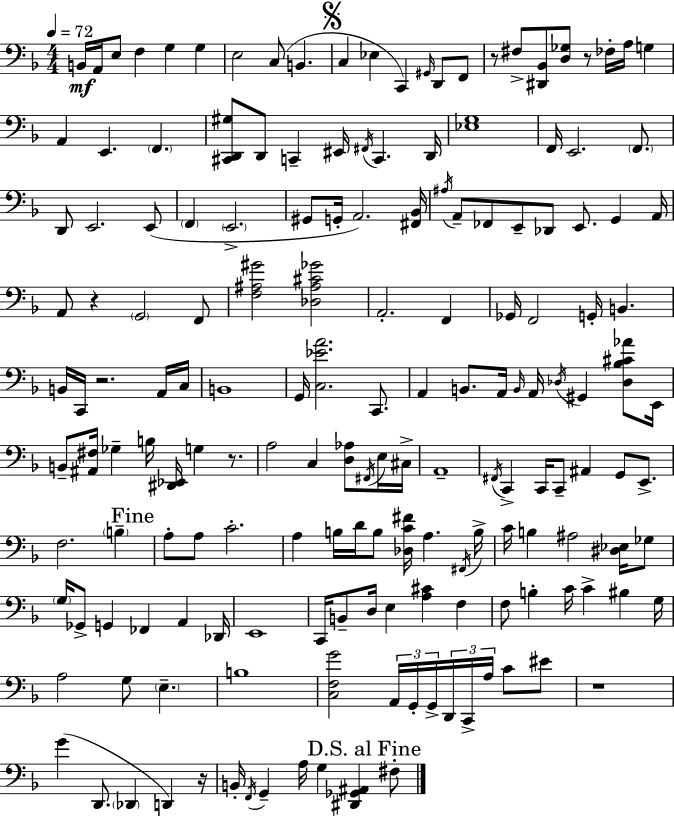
{
  \clef bass
  \numericTimeSignature
  \time 4/4
  \key f \major
  \tempo 4 = 72
  b,16\mf a,16 e8 f4 g4 g4 | e2 c8( b,4. | \mark \markup { \musicglyph "scripts.segno" } c4 ees4 c,4) \grace { gis,16 } d,8 f,8 | r8 fis8-> <dis, bes,>8 <d ges>8 r8 fes16-. a16 g4 | \break a,4 e,4. \parenthesize f,4. | <cis, d, gis>8 d,8 c,4-- eis,16 \acciaccatura { fis,16 } c,4. d,16 | <ees g>1 | f,16 e,2. \parenthesize f,8. | \break d,8 e,2. e,8( | \parenthesize f,4 \parenthesize e,2.-> | gis,8 g,16-. a,2.) <fis, bes,>16 | \acciaccatura { ais16 } a,8-- fes,8 e,8-- des,8 e,8. g,4 a,16 | \break a,8 r4 \parenthesize g,2 f,8 | <f ais gis'>2 <des ais cis' ges'>2 | a,2.-. f,4 | ges,16 f,2 g,16-. b,4. | \break b,16 c,16 r2. a,16 c16 | b,1 | g,16 <c ees' a'>2. c,8. | a,4 b,8. a,16 \grace { b,16 } a,16 \acciaccatura { des16 } gis,4 <des bes cis' aes'>8 e,16 | \break b,8-- <ais, fis>16 ges4-- b16 <dis, ees,>16 g4 r8. | a2 c4 <d aes>8 \acciaccatura { fis,16 } e16 cis16-> | a,1-- | \acciaccatura { fis,16 } c,4-> c,16 c,8-- ais,4 g,8 e,8.-> | \break f2. \parenthesize b4-- | \once \override Score.RehearsalMark.break-visibility = #begin-of-line-invisible \once \override Score.RehearsalMark.self-alignment-X = #RIGHT \mark "Fine" a8-. a8 c'2.-. | a4 b16 d'16 b8 <des c' fis'>16 a4. \acciaccatura { fis,16 } b16-> | c'16 b4 ais2 <dis ees>16 ges8 | \break \parenthesize g16 ges,8-> g,4 fes,4 a,4 des,16 | e,1 | c,16 b,8-- d16 e4 <a cis'>4 f4 | f8 b4-. c'16 c'4-> bis4 g16 | \break a2 g8 \parenthesize e4.-- | b1 | <c f g'>2 \tuplet 3/2 { a,16 g,16-. g,16-> } \tuplet 3/2 { d,16 c,16-> a16 } c'8 eis'8 | r1 | \break g'4( d,8. \parenthesize des,4 d,4) r16 | b,16-. \acciaccatura { f,16 } g,4-- a16 g4 <dis, ges, ais,>4 fis8-. | \once \override Score.RehearsalMark.break-visibility = #begin-of-line-invisible \once \override Score.RehearsalMark.self-alignment-X = #RIGHT \mark "D.S. al Fine" \bar "|."
}